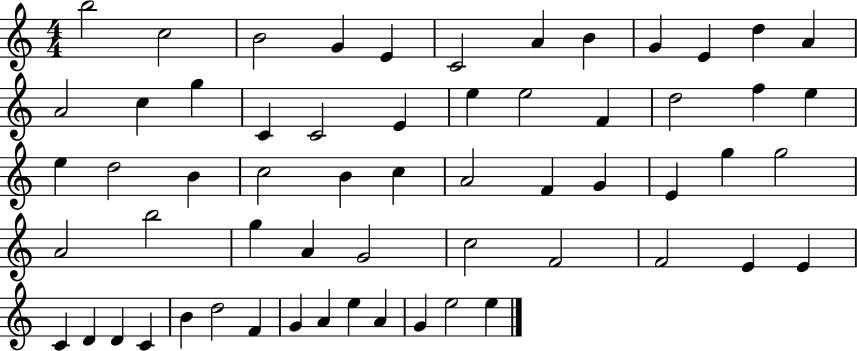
{
  \clef treble
  \numericTimeSignature
  \time 4/4
  \key c \major
  b''2 c''2 | b'2 g'4 e'4 | c'2 a'4 b'4 | g'4 e'4 d''4 a'4 | \break a'2 c''4 g''4 | c'4 c'2 e'4 | e''4 e''2 f'4 | d''2 f''4 e''4 | \break e''4 d''2 b'4 | c''2 b'4 c''4 | a'2 f'4 g'4 | e'4 g''4 g''2 | \break a'2 b''2 | g''4 a'4 g'2 | c''2 f'2 | f'2 e'4 e'4 | \break c'4 d'4 d'4 c'4 | b'4 d''2 f'4 | g'4 a'4 e''4 a'4 | g'4 e''2 e''4 | \break \bar "|."
}